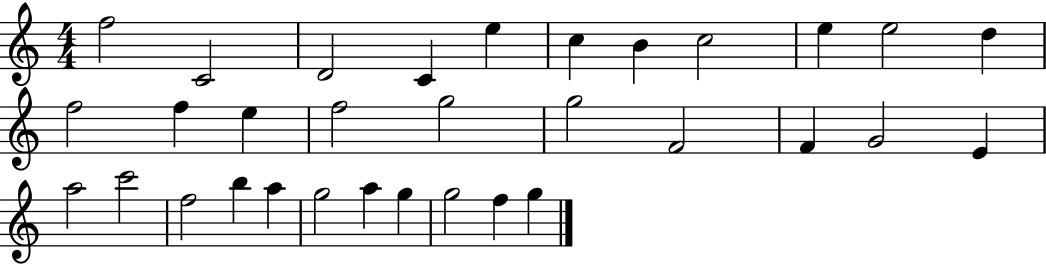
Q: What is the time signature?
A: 4/4